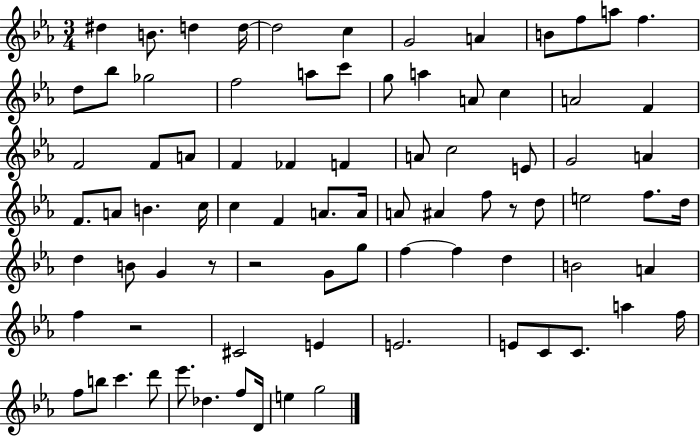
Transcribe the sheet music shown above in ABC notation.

X:1
T:
M:3/4
L:1/8
K:Eb
^d2 =B3/2 =d2 =d/2- | d4 c2 | G4 =A2 | =B f =a f3 |
d b _g4 | f4 =a c' | g =a2 =A c2 | =A4 F2 |
F4 F =A | F2 _F2 =F2 | =A c4 =E | G4 =A2 |
F3/2 =A =B3 c/2 | c2 F2 =A3/2 =A/2 | =A ^A2 f z d | =e4 f3/2 d/2 |
d2 =B G2 z | z4 G g | f2- f2 d2 | =B4 =A2 |
f2 z4 | ^C4 =E2 | =E6 | =E C C3/2 =a2 f/2 |
f =b c'3 d' | e'3/2 _d3 f =D/2 | =e2 g4 |]